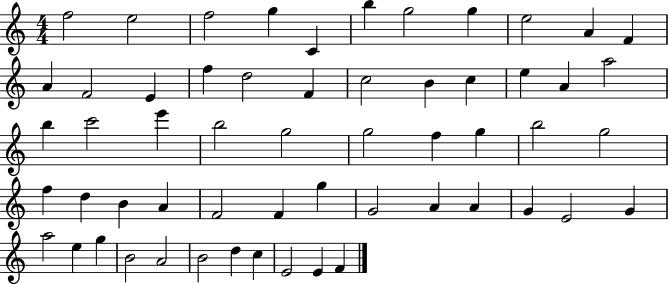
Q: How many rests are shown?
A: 0